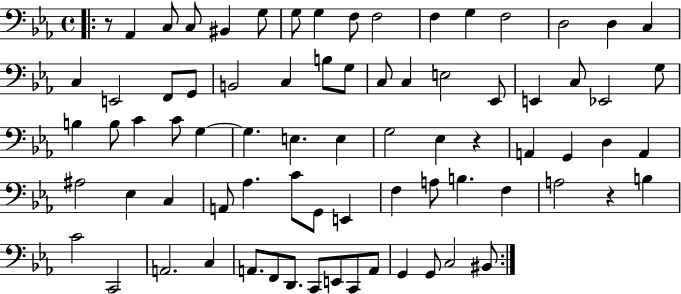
{
  \clef bass
  \time 4/4
  \defaultTimeSignature
  \key ees \major
  \repeat volta 2 { \bar ".|:" r8 aes,4 c8 c8 bis,4 g8 | g8 g4 f8 f2 | f4 g4 f2 | d2 d4 c4 | \break c4 e,2 f,8 g,8 | b,2 c4 b8 g8 | c8 c4 e2 ees,8 | e,4 c8 ees,2 g8 | \break b4 b8 c'4 c'8 g4~ | g4. e4. e4 | g2 ees4 r4 | a,4 g,4 d4 a,4 | \break ais2 ees4 c4 | a,8 aes4. c'8 g,8 e,4 | f4 a8 b4. f4 | a2 r4 b4 | \break c'2 c,2 | a,2. c4 | a,8. f,8 d,8. c,8 e,8 c,8 a,8 | g,4 g,8 c2 bis,8 | \break }
}